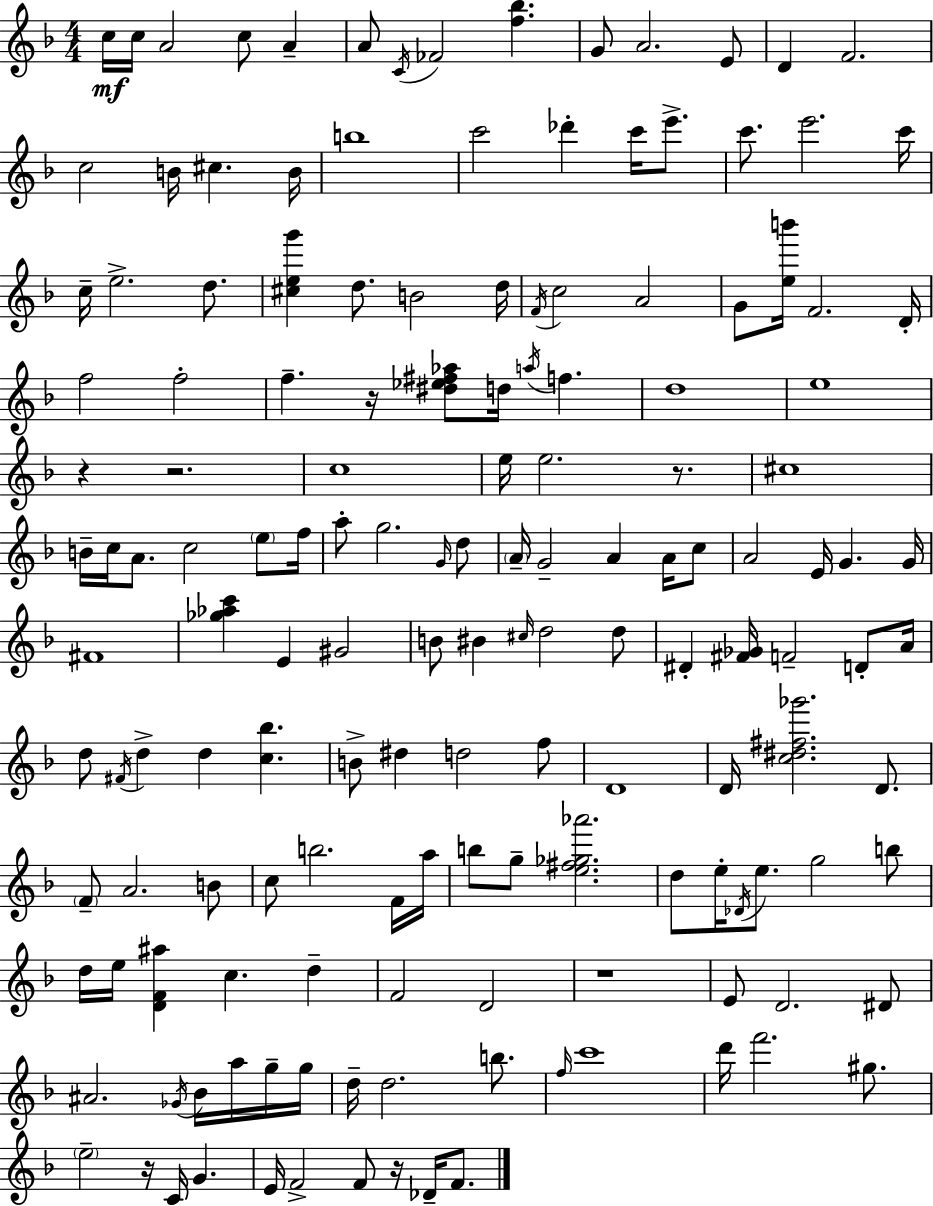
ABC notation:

X:1
T:
M:4/4
L:1/8
K:Dm
!mf!c/2 c/2 A4 c !tenuto!A2 | A {/C/2} _F4 [=fb]3 | G A6 E | D2 F6 |
c4 =B/2 ^c3 =B/2 | =b8 | c'4 ._d'2 c'/2 !accent!e'3/2 | c'3/2 e'6 c'/2 |
!tenuto!c/2 !accent!e6 d3/2 | [^ceg']2 d3/2 =B4 d/2 | {/F/2} c4 A4 | G [e=b']/2 F6 .D/2 |
f4 .f4 | !tenuto!f3 z/2 [^d_e^f_a] =d/2 {/=a/2} =f3 | d8 | e8 |
z2 z6 | c8 | e/2 e6 z3/2 | ^c8 |
!tenuto!=B/2 c/2 A3/2 c4 e f/2 | .a g6 {G/2} d | !tenuto!A/2 !tenuto!G4 A2 A/2 c | A4 E/2 G3 G/2 |
^F8 | [_g_ac']2 E2 ^G4 | =B ^B2 {^c/2} d4 d | .^D2 [^F_G]/2 !tenuto!=F4 .=D A/2 |
d {/^F/2} !accent!d2 d2 [cb]3 | !accent!=B ^d2 =d4 f | D8 | D/2 [c^d^f_g']6 =D3/2 |
!tenuto!F A6 =B | c =b6 F/2 a/2 | =b !tenuto!g [e^f_g_a']6 | d .e/2 {/_D/2} e3/2 g4 =b |
d/2 e/2 [DF^a]2 c3 !tenuto!d2 | F4 D4 | z8 | E D6 ^D |
^A6 {/_G/2} B/2 =a/2 !tenuto!=g/2 =g/2 | !tenuto!d/2 d6 =b3/2 | {f/2} c'8 | d'/2 f'6 ^g3/2 |
!tenuto!e4 z/2 C/2 G3 | E/2 !accent!F4 F z/2 !tenuto!_D/2 F3/2 |]